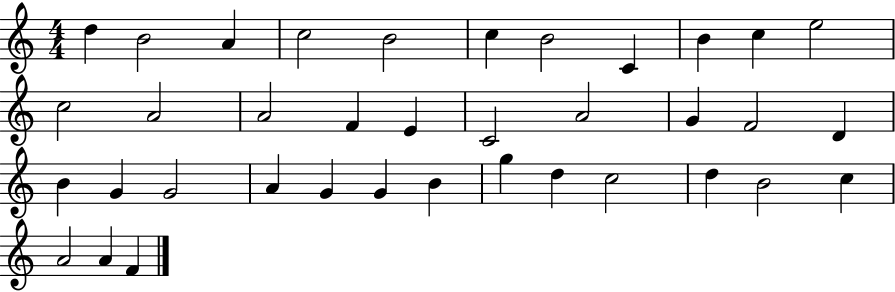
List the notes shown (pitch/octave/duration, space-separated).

D5/q B4/h A4/q C5/h B4/h C5/q B4/h C4/q B4/q C5/q E5/h C5/h A4/h A4/h F4/q E4/q C4/h A4/h G4/q F4/h D4/q B4/q G4/q G4/h A4/q G4/q G4/q B4/q G5/q D5/q C5/h D5/q B4/h C5/q A4/h A4/q F4/q